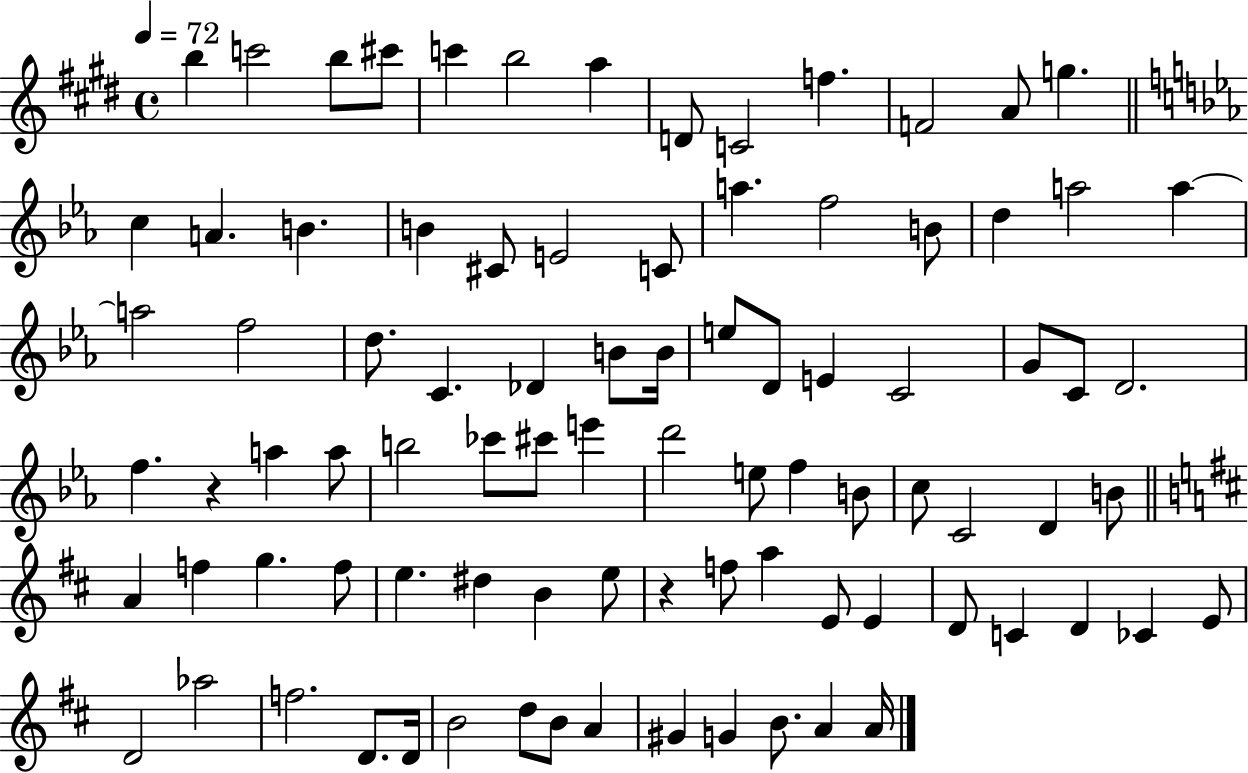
{
  \clef treble
  \time 4/4
  \defaultTimeSignature
  \key e \major
  \tempo 4 = 72
  b''4 c'''2 b''8 cis'''8 | c'''4 b''2 a''4 | d'8 c'2 f''4. | f'2 a'8 g''4. | \break \bar "||" \break \key ees \major c''4 a'4. b'4. | b'4 cis'8 e'2 c'8 | a''4. f''2 b'8 | d''4 a''2 a''4~ | \break a''2 f''2 | d''8. c'4. des'4 b'8 b'16 | e''8 d'8 e'4 c'2 | g'8 c'8 d'2. | \break f''4. r4 a''4 a''8 | b''2 ces'''8 cis'''8 e'''4 | d'''2 e''8 f''4 b'8 | c''8 c'2 d'4 b'8 | \break \bar "||" \break \key d \major a'4 f''4 g''4. f''8 | e''4. dis''4 b'4 e''8 | r4 f''8 a''4 e'8 e'4 | d'8 c'4 d'4 ces'4 e'8 | \break d'2 aes''2 | f''2. d'8. d'16 | b'2 d''8 b'8 a'4 | gis'4 g'4 b'8. a'4 a'16 | \break \bar "|."
}